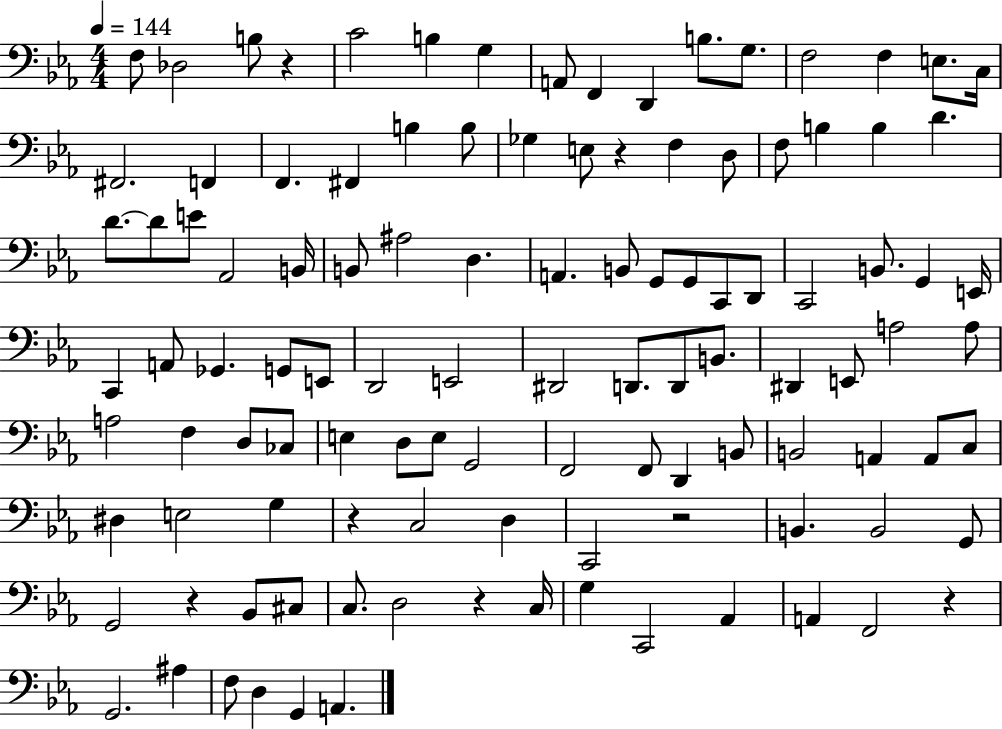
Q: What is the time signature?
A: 4/4